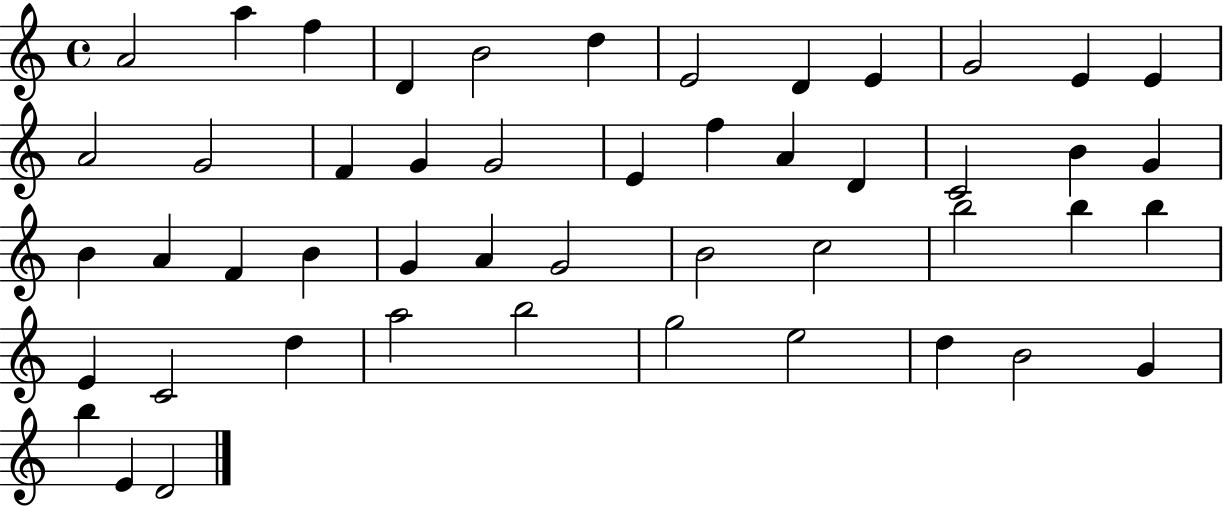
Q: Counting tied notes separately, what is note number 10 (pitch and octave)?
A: G4